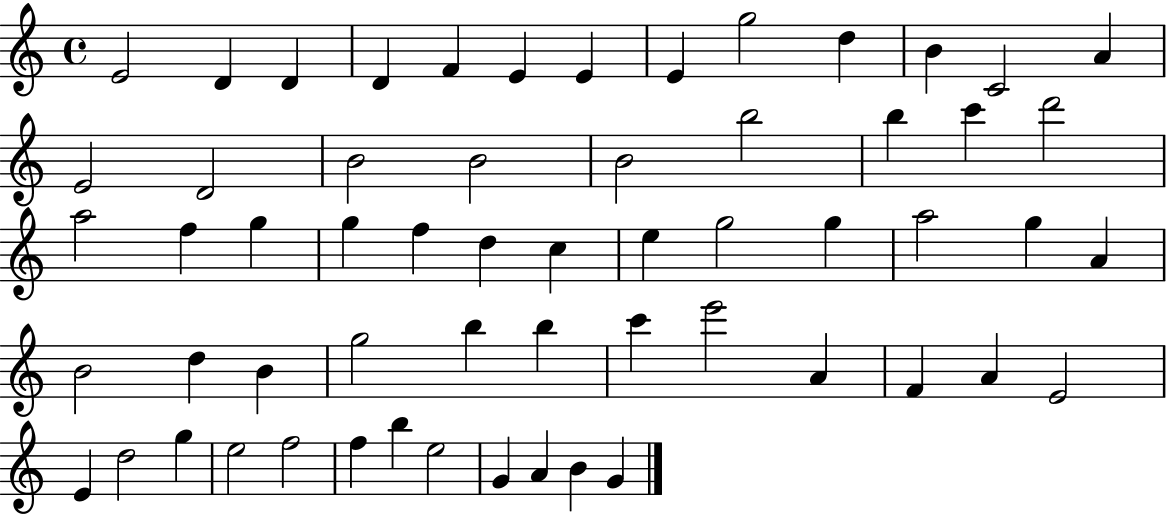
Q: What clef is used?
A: treble